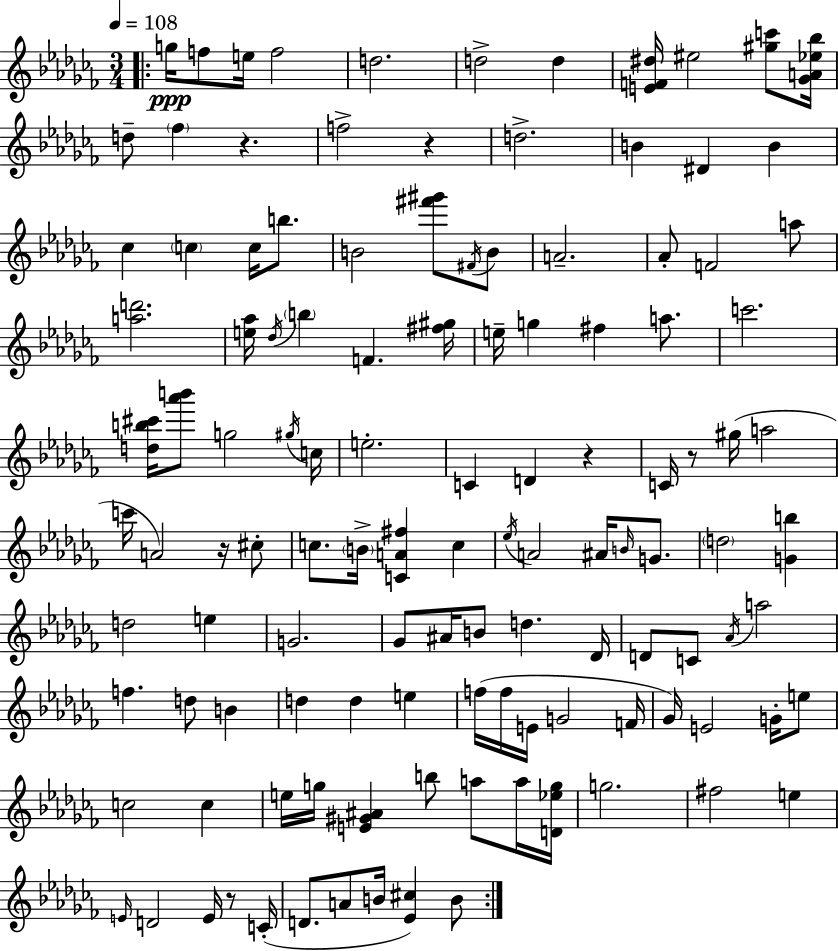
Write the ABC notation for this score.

X:1
T:
M:3/4
L:1/8
Q:1/4=108
K:Abm
|: !ppp!=g/2 =f =e/2 =f4 | =d6 | !accent!=d4 =d2 | [=E=F^d]/2 ^e4 [^g=c'] [_G=A_eb]/2 |
!tenuto!=d f2 z3 | !accent!=f4 z2 | !accent!=d6 | =B2 ^D2 =B2 |
c2 =c2 =c/2 =b3/2 | =B4 [^f'^g'] {/^F/2} =B | !tenuto!=A6 | .A =F4 =a |
[=a=d']6 | [=ea]/2 {/d/2} =b2 =F3 [^f^g]/2 | !tenuto!=e/2 =g2 ^f2 =a3/2 | =c'6 |
[=d=b^c']/2 [a'=b'] =g4 {/^g/2} =c/2 | .=e6 | =C2 =D2 z2 | =C/2 z (^g/2 =a4 |
=c'/2 =A4) z/2 .^c | =c3/2 !accent!=B/2 [=C=A^f]2 =c2 | {/e/2} =A4 ^A/2 {=B/2} =G3/2 | =d4 [=G=b]2 |
=d4 =e2 | =G6 | G ^A/2 =B =d3 _D/2 | =D =C {/A/2} =a4 |
=f3 =d =B2 | =d2 =d2 =e2 | (=f/2 =f/2 =E/2 =G4 =F/2 | G/2) =E4 .=G/2 =e |
=c4 =c2 | =e/2 =g/2 [=E^G^A]2 =b =a =a/2 [=D_e=g]/2 | =g6 | ^f4 =e2 |
{=E/2} =D4 =E/2 z (.=C/2 | =D3/2 =A =B/2 [E^c]2) =B :|